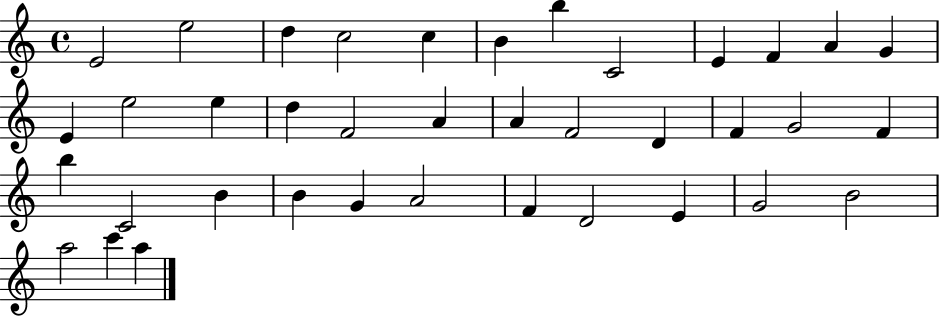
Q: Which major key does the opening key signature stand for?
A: C major